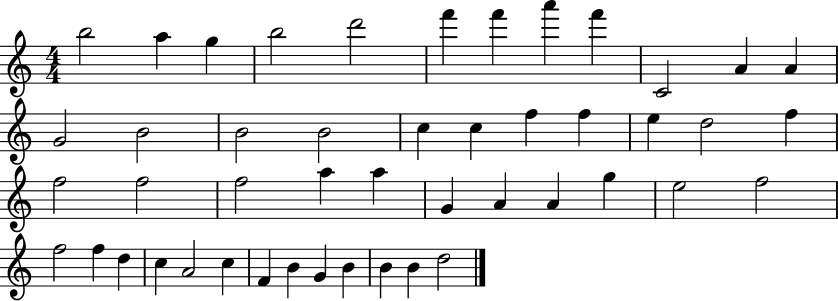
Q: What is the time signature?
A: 4/4